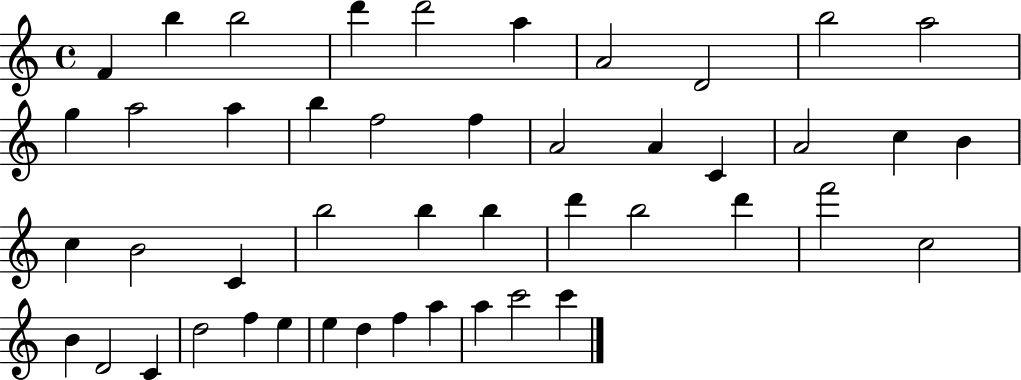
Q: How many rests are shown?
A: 0